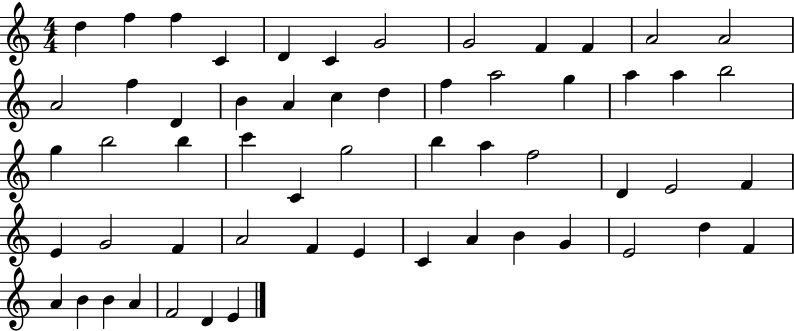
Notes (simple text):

D5/q F5/q F5/q C4/q D4/q C4/q G4/h G4/h F4/q F4/q A4/h A4/h A4/h F5/q D4/q B4/q A4/q C5/q D5/q F5/q A5/h G5/q A5/q A5/q B5/h G5/q B5/h B5/q C6/q C4/q G5/h B5/q A5/q F5/h D4/q E4/h F4/q E4/q G4/h F4/q A4/h F4/q E4/q C4/q A4/q B4/q G4/q E4/h D5/q F4/q A4/q B4/q B4/q A4/q F4/h D4/q E4/q